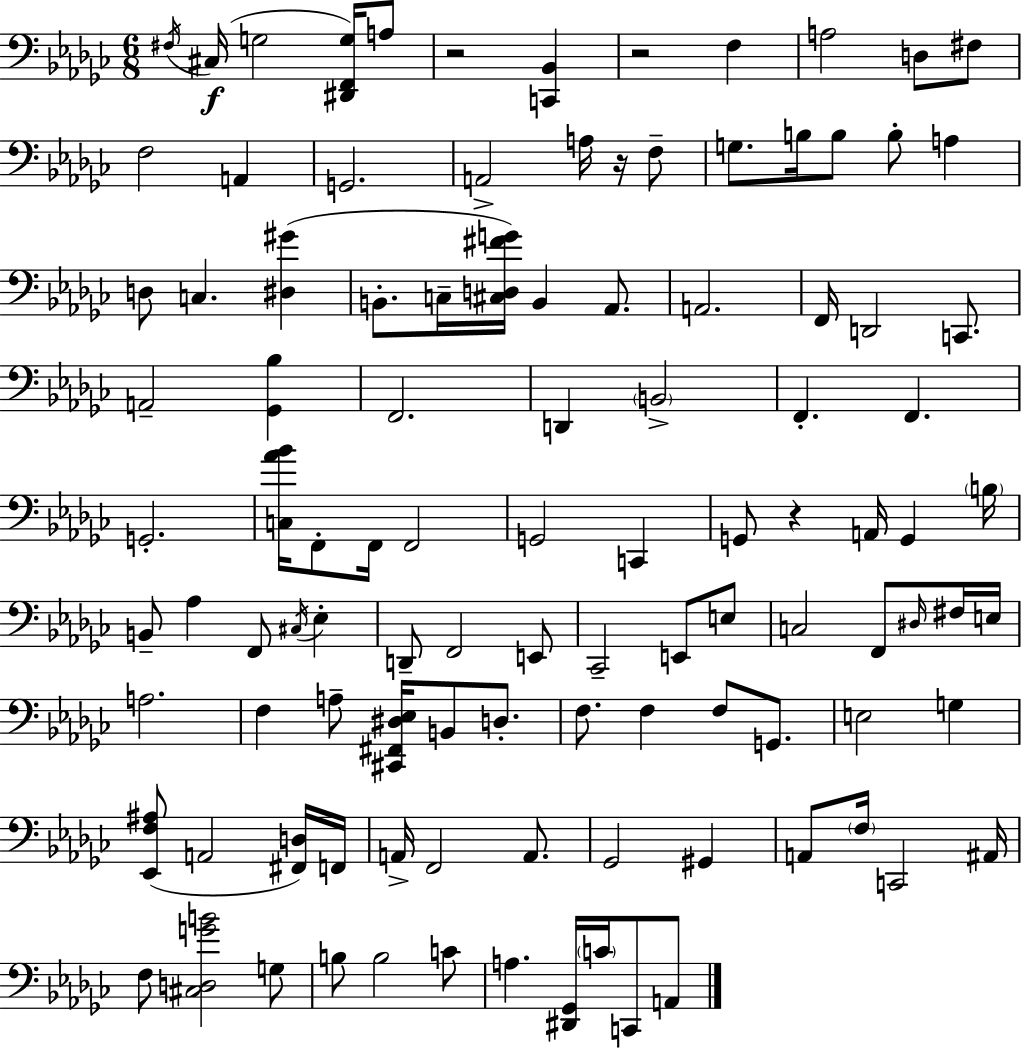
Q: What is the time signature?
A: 6/8